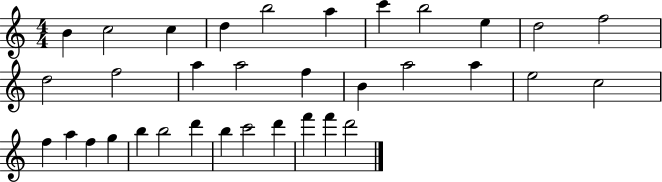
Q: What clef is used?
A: treble